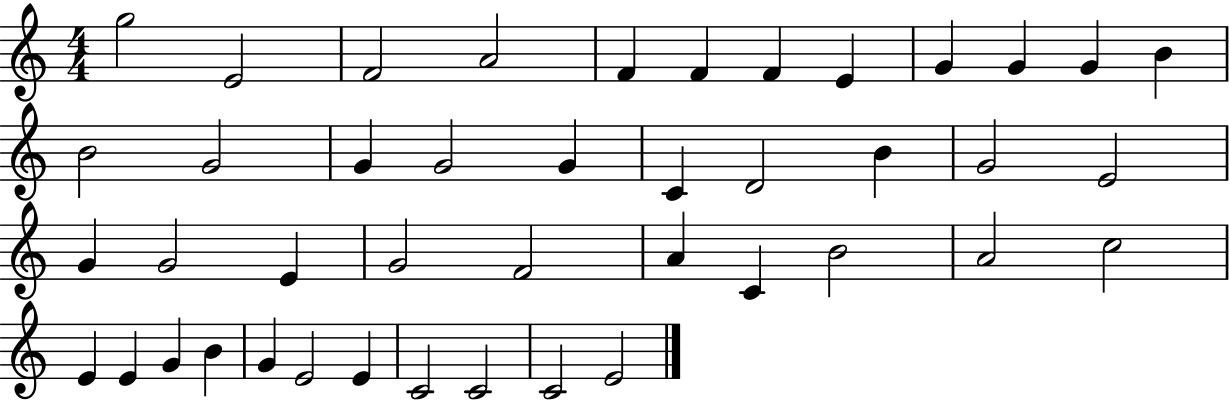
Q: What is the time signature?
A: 4/4